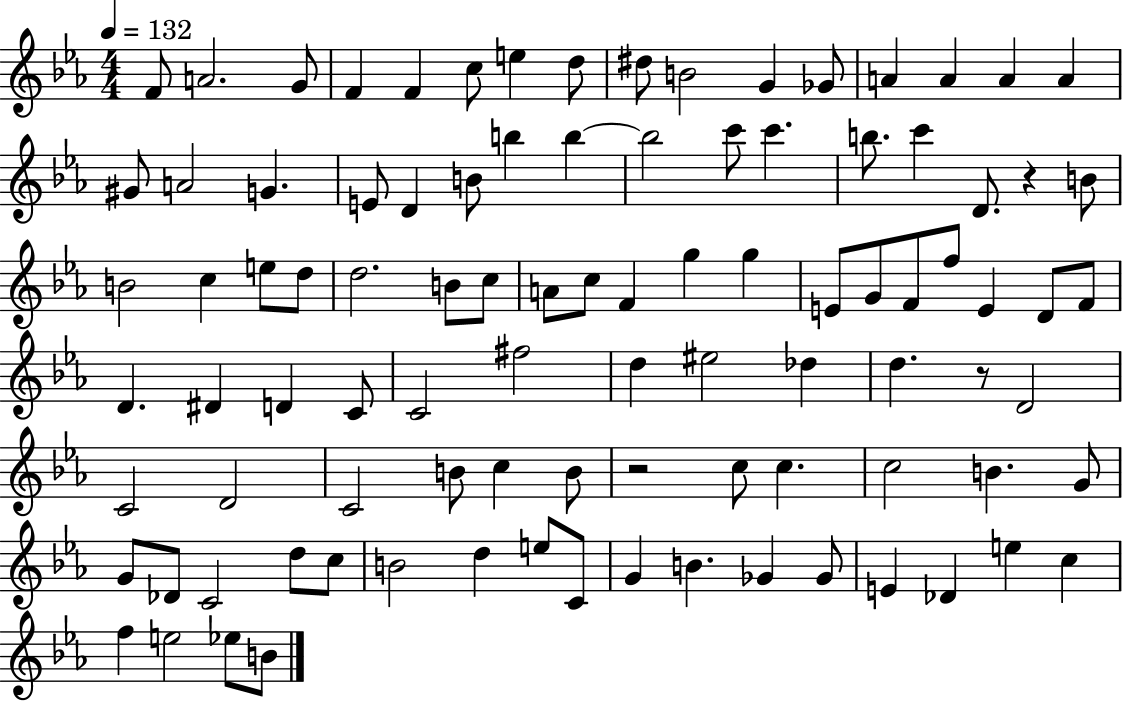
{
  \clef treble
  \numericTimeSignature
  \time 4/4
  \key ees \major
  \tempo 4 = 132
  f'8 a'2. g'8 | f'4 f'4 c''8 e''4 d''8 | dis''8 b'2 g'4 ges'8 | a'4 a'4 a'4 a'4 | \break gis'8 a'2 g'4. | e'8 d'4 b'8 b''4 b''4~ | b''2 c'''8 c'''4. | b''8. c'''4 d'8. r4 b'8 | \break b'2 c''4 e''8 d''8 | d''2. b'8 c''8 | a'8 c''8 f'4 g''4 g''4 | e'8 g'8 f'8 f''8 e'4 d'8 f'8 | \break d'4. dis'4 d'4 c'8 | c'2 fis''2 | d''4 eis''2 des''4 | d''4. r8 d'2 | \break c'2 d'2 | c'2 b'8 c''4 b'8 | r2 c''8 c''4. | c''2 b'4. g'8 | \break g'8 des'8 c'2 d''8 c''8 | b'2 d''4 e''8 c'8 | g'4 b'4. ges'4 ges'8 | e'4 des'4 e''4 c''4 | \break f''4 e''2 ees''8 b'8 | \bar "|."
}